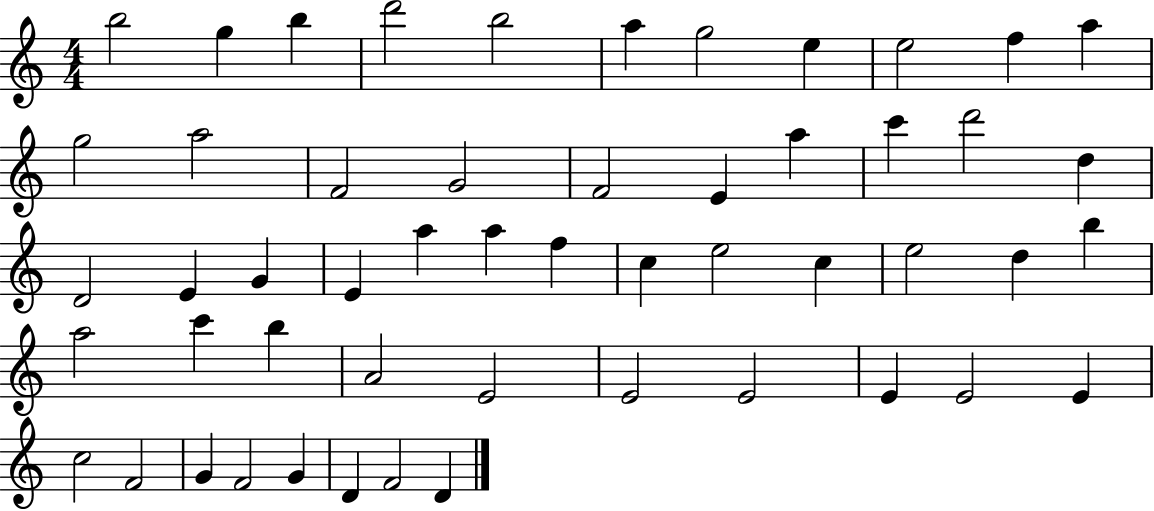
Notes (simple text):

B5/h G5/q B5/q D6/h B5/h A5/q G5/h E5/q E5/h F5/q A5/q G5/h A5/h F4/h G4/h F4/h E4/q A5/q C6/q D6/h D5/q D4/h E4/q G4/q E4/q A5/q A5/q F5/q C5/q E5/h C5/q E5/h D5/q B5/q A5/h C6/q B5/q A4/h E4/h E4/h E4/h E4/q E4/h E4/q C5/h F4/h G4/q F4/h G4/q D4/q F4/h D4/q